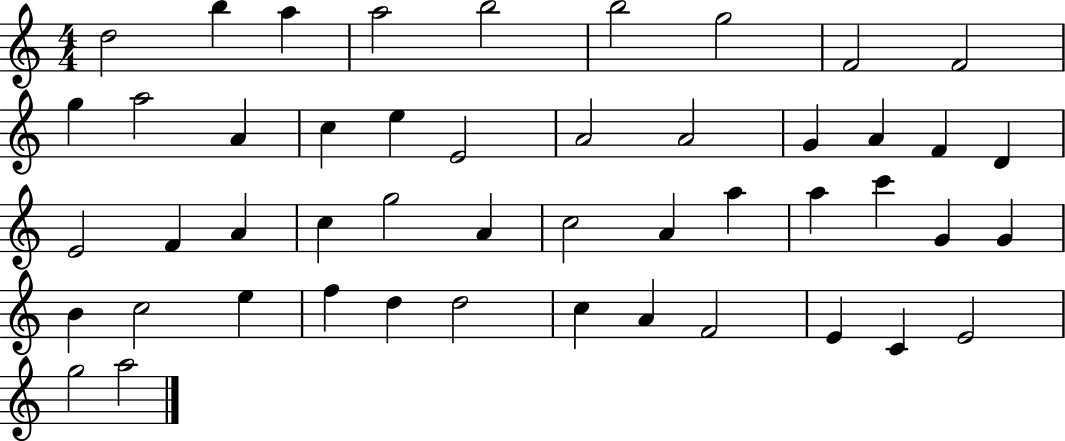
{
  \clef treble
  \numericTimeSignature
  \time 4/4
  \key c \major
  d''2 b''4 a''4 | a''2 b''2 | b''2 g''2 | f'2 f'2 | \break g''4 a''2 a'4 | c''4 e''4 e'2 | a'2 a'2 | g'4 a'4 f'4 d'4 | \break e'2 f'4 a'4 | c''4 g''2 a'4 | c''2 a'4 a''4 | a''4 c'''4 g'4 g'4 | \break b'4 c''2 e''4 | f''4 d''4 d''2 | c''4 a'4 f'2 | e'4 c'4 e'2 | \break g''2 a''2 | \bar "|."
}